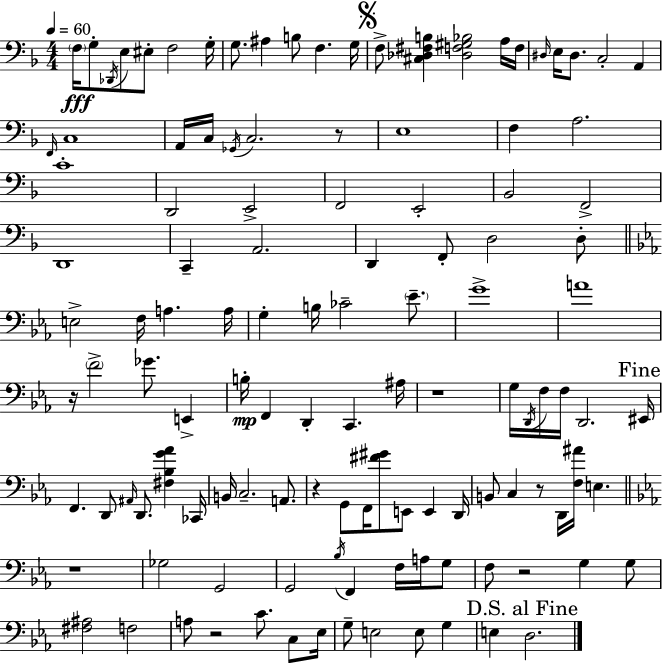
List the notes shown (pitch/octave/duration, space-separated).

F3/s G3/e {Db2/s} E3/e E#3/e F3/h G3/s G3/e. A#3/q B3/e F3/q. G3/s F3/e [C#3,Db3,F#3,B3]/q [Db3,F3,G#3,Bb3]/h A3/s F3/s {D#3/s} E3/s D#3/e. C3/h A2/q {F2/s} C3/w A2/s C3/s {Gb2/s} C3/h. R/e E3/w F3/q A3/h. C4/w D2/h E2/h F2/h E2/h Bb2/h F2/h D2/w C2/q A2/h. D2/q F2/e D3/h D3/e E3/h F3/s A3/q. A3/s G3/q B3/s Cb4/h Eb4/e. G4/w A4/w R/s F4/h Gb4/e. E2/q B3/s F2/q D2/q C2/q. A#3/s R/w G3/s {D2/s} F3/s F3/s D2/h. E#2/s F2/q. D2/e {A#2/s} D2/e. [F#3,Bb3,G4,Ab4]/q Cb2/s B2/s C3/h. A2/e. R/q G2/e F2/s [F#4,G#4]/e E2/e E2/q D2/s B2/e C3/q R/e D2/s [F3,A#4]/s E3/q. R/w Gb3/h G2/h G2/h {Bb3/s} F2/q F3/s A3/s G3/e F3/e R/h G3/q G3/e [F#3,A#3]/h F3/h A3/e R/h C4/e. C3/e Eb3/s G3/e E3/h E3/e G3/q E3/q D3/h.